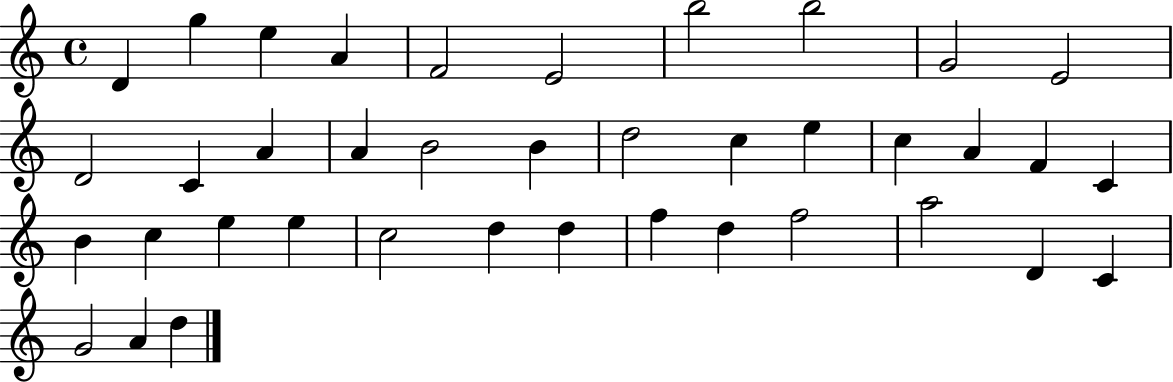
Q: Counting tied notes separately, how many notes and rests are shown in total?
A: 39